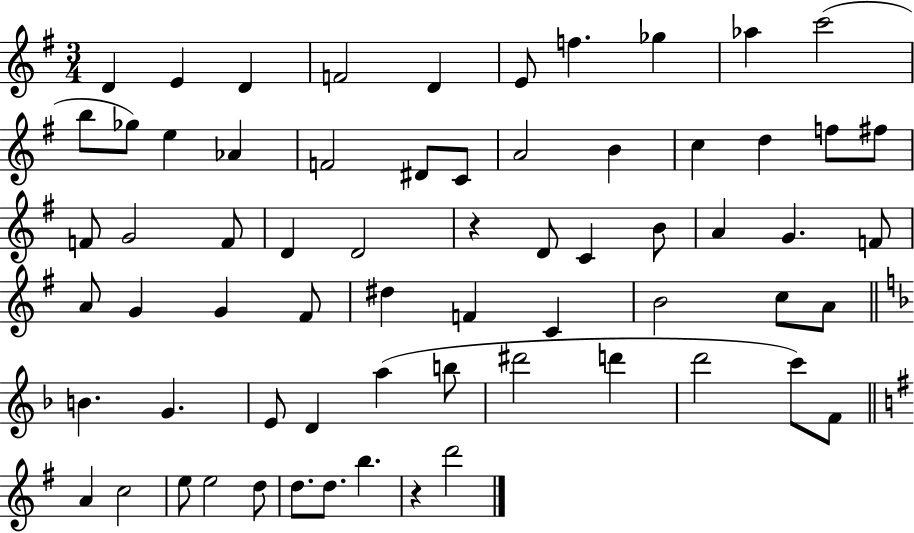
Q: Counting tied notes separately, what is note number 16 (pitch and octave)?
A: D#4